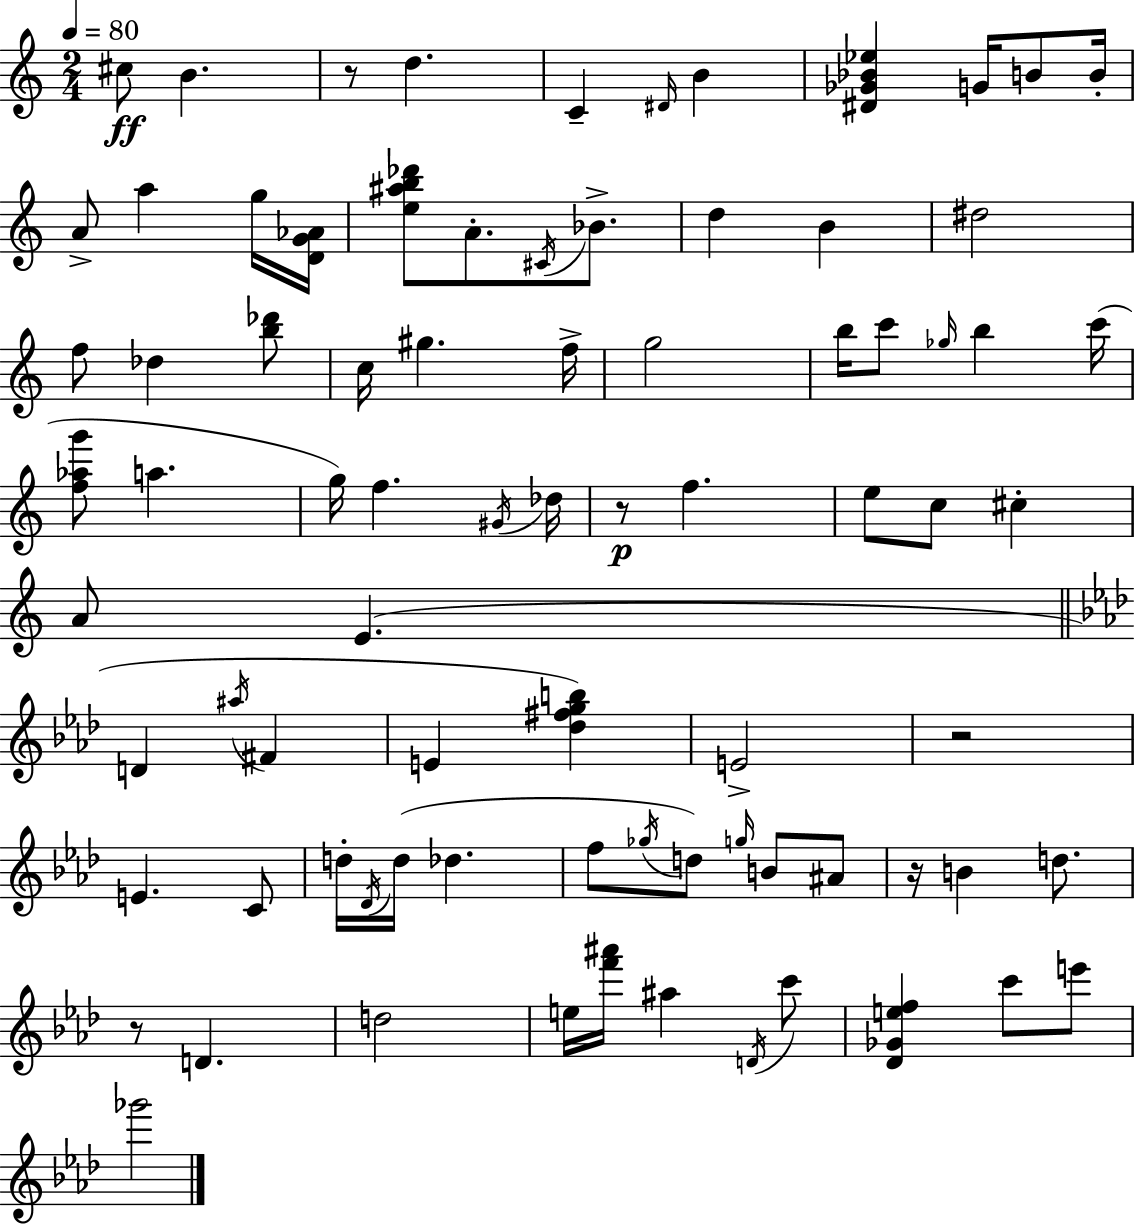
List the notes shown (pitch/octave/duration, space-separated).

C#5/e B4/q. R/e D5/q. C4/q {D#4/s} B4/q [D#4,Gb4,Bb4,Eb5]/q G4/s B4/e B4/s A4/e A5/q G5/s [D4,G4,Ab4]/s [E5,A#5,B5,Db6]/e A4/e. {C#4/s} Bb4/e. D5/q B4/q D#5/h F5/e Db5/q [B5,Db6]/e C5/s G#5/q. F5/s G5/h B5/s C6/e {Gb5/s} B5/q C6/s [F5,Ab5,G6]/e A5/q. G5/s F5/q. {G#4/s} Db5/s R/e F5/q. E5/e C5/e C#5/q A4/e E4/q. D4/q {A#5/s} F#4/q E4/q [Db5,F#5,G5,B5]/q E4/h R/h E4/q. C4/e D5/s {Db4/s} D5/s Db5/q. F5/e {Gb5/s} D5/e {G5/s} B4/e A#4/e R/s B4/q D5/e. R/e D4/q. D5/h E5/s [F6,A#6]/s A#5/q {D4/s} C6/e [Db4,Gb4,E5,F5]/q C6/e E6/e Gb6/h